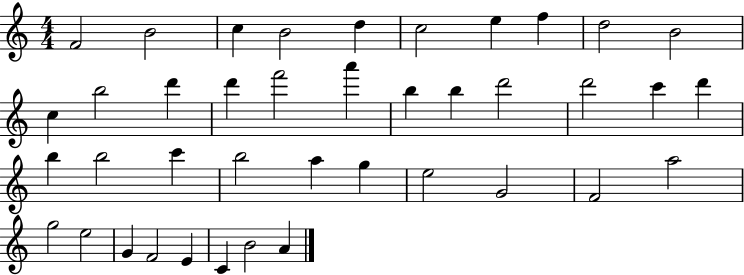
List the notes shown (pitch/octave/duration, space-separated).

F4/h B4/h C5/q B4/h D5/q C5/h E5/q F5/q D5/h B4/h C5/q B5/h D6/q D6/q F6/h A6/q B5/q B5/q D6/h D6/h C6/q D6/q B5/q B5/h C6/q B5/h A5/q G5/q E5/h G4/h F4/h A5/h G5/h E5/h G4/q F4/h E4/q C4/q B4/h A4/q